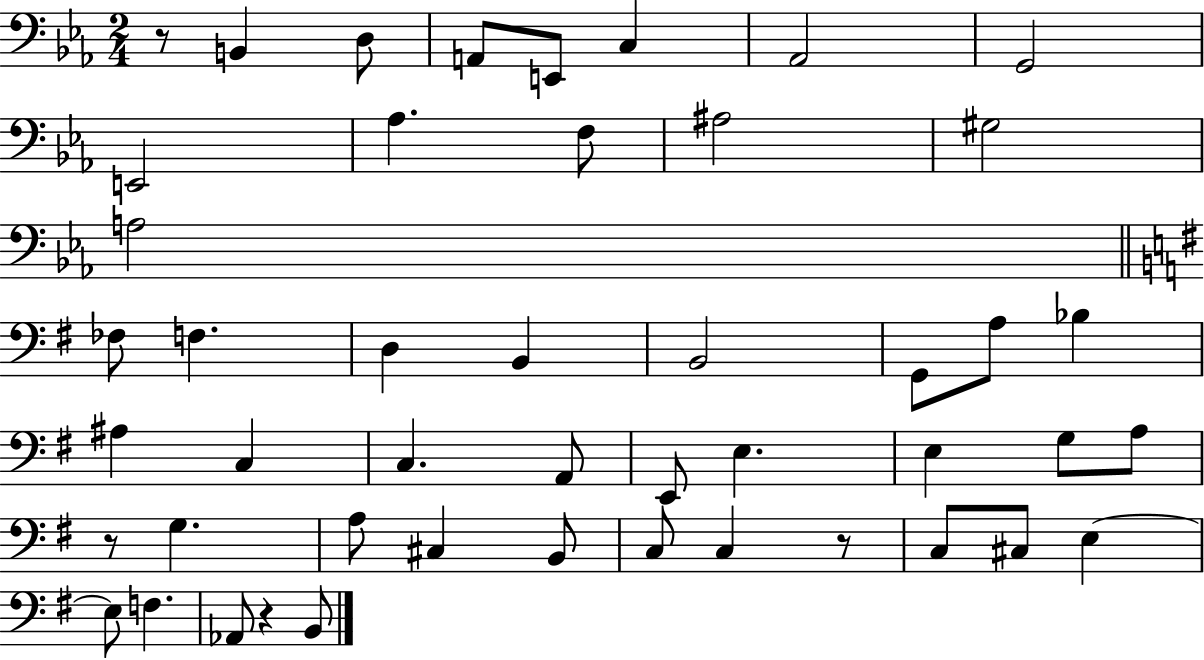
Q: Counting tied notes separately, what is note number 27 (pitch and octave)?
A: E3